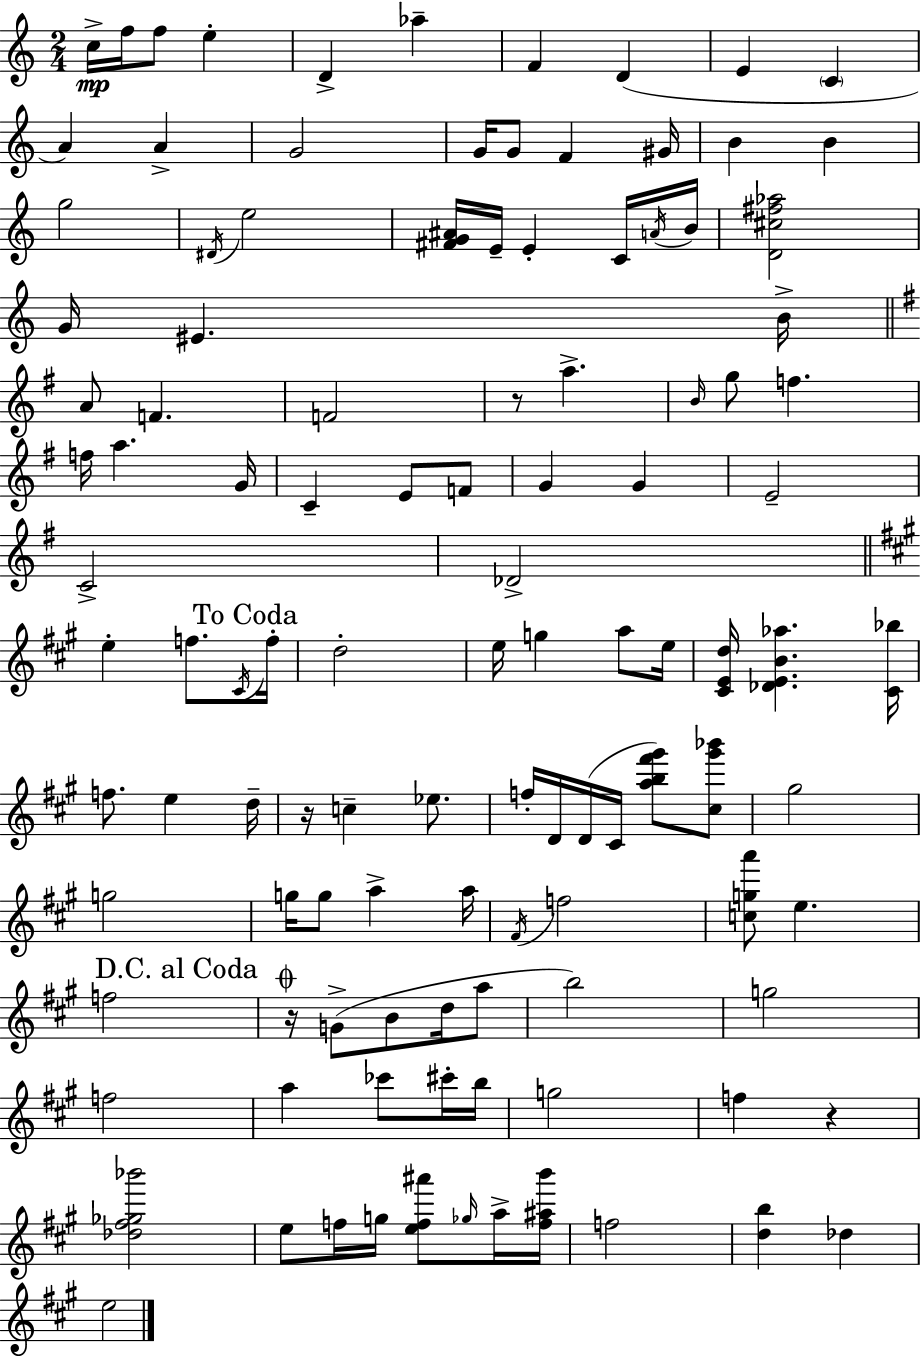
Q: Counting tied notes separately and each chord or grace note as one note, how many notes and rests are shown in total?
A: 113